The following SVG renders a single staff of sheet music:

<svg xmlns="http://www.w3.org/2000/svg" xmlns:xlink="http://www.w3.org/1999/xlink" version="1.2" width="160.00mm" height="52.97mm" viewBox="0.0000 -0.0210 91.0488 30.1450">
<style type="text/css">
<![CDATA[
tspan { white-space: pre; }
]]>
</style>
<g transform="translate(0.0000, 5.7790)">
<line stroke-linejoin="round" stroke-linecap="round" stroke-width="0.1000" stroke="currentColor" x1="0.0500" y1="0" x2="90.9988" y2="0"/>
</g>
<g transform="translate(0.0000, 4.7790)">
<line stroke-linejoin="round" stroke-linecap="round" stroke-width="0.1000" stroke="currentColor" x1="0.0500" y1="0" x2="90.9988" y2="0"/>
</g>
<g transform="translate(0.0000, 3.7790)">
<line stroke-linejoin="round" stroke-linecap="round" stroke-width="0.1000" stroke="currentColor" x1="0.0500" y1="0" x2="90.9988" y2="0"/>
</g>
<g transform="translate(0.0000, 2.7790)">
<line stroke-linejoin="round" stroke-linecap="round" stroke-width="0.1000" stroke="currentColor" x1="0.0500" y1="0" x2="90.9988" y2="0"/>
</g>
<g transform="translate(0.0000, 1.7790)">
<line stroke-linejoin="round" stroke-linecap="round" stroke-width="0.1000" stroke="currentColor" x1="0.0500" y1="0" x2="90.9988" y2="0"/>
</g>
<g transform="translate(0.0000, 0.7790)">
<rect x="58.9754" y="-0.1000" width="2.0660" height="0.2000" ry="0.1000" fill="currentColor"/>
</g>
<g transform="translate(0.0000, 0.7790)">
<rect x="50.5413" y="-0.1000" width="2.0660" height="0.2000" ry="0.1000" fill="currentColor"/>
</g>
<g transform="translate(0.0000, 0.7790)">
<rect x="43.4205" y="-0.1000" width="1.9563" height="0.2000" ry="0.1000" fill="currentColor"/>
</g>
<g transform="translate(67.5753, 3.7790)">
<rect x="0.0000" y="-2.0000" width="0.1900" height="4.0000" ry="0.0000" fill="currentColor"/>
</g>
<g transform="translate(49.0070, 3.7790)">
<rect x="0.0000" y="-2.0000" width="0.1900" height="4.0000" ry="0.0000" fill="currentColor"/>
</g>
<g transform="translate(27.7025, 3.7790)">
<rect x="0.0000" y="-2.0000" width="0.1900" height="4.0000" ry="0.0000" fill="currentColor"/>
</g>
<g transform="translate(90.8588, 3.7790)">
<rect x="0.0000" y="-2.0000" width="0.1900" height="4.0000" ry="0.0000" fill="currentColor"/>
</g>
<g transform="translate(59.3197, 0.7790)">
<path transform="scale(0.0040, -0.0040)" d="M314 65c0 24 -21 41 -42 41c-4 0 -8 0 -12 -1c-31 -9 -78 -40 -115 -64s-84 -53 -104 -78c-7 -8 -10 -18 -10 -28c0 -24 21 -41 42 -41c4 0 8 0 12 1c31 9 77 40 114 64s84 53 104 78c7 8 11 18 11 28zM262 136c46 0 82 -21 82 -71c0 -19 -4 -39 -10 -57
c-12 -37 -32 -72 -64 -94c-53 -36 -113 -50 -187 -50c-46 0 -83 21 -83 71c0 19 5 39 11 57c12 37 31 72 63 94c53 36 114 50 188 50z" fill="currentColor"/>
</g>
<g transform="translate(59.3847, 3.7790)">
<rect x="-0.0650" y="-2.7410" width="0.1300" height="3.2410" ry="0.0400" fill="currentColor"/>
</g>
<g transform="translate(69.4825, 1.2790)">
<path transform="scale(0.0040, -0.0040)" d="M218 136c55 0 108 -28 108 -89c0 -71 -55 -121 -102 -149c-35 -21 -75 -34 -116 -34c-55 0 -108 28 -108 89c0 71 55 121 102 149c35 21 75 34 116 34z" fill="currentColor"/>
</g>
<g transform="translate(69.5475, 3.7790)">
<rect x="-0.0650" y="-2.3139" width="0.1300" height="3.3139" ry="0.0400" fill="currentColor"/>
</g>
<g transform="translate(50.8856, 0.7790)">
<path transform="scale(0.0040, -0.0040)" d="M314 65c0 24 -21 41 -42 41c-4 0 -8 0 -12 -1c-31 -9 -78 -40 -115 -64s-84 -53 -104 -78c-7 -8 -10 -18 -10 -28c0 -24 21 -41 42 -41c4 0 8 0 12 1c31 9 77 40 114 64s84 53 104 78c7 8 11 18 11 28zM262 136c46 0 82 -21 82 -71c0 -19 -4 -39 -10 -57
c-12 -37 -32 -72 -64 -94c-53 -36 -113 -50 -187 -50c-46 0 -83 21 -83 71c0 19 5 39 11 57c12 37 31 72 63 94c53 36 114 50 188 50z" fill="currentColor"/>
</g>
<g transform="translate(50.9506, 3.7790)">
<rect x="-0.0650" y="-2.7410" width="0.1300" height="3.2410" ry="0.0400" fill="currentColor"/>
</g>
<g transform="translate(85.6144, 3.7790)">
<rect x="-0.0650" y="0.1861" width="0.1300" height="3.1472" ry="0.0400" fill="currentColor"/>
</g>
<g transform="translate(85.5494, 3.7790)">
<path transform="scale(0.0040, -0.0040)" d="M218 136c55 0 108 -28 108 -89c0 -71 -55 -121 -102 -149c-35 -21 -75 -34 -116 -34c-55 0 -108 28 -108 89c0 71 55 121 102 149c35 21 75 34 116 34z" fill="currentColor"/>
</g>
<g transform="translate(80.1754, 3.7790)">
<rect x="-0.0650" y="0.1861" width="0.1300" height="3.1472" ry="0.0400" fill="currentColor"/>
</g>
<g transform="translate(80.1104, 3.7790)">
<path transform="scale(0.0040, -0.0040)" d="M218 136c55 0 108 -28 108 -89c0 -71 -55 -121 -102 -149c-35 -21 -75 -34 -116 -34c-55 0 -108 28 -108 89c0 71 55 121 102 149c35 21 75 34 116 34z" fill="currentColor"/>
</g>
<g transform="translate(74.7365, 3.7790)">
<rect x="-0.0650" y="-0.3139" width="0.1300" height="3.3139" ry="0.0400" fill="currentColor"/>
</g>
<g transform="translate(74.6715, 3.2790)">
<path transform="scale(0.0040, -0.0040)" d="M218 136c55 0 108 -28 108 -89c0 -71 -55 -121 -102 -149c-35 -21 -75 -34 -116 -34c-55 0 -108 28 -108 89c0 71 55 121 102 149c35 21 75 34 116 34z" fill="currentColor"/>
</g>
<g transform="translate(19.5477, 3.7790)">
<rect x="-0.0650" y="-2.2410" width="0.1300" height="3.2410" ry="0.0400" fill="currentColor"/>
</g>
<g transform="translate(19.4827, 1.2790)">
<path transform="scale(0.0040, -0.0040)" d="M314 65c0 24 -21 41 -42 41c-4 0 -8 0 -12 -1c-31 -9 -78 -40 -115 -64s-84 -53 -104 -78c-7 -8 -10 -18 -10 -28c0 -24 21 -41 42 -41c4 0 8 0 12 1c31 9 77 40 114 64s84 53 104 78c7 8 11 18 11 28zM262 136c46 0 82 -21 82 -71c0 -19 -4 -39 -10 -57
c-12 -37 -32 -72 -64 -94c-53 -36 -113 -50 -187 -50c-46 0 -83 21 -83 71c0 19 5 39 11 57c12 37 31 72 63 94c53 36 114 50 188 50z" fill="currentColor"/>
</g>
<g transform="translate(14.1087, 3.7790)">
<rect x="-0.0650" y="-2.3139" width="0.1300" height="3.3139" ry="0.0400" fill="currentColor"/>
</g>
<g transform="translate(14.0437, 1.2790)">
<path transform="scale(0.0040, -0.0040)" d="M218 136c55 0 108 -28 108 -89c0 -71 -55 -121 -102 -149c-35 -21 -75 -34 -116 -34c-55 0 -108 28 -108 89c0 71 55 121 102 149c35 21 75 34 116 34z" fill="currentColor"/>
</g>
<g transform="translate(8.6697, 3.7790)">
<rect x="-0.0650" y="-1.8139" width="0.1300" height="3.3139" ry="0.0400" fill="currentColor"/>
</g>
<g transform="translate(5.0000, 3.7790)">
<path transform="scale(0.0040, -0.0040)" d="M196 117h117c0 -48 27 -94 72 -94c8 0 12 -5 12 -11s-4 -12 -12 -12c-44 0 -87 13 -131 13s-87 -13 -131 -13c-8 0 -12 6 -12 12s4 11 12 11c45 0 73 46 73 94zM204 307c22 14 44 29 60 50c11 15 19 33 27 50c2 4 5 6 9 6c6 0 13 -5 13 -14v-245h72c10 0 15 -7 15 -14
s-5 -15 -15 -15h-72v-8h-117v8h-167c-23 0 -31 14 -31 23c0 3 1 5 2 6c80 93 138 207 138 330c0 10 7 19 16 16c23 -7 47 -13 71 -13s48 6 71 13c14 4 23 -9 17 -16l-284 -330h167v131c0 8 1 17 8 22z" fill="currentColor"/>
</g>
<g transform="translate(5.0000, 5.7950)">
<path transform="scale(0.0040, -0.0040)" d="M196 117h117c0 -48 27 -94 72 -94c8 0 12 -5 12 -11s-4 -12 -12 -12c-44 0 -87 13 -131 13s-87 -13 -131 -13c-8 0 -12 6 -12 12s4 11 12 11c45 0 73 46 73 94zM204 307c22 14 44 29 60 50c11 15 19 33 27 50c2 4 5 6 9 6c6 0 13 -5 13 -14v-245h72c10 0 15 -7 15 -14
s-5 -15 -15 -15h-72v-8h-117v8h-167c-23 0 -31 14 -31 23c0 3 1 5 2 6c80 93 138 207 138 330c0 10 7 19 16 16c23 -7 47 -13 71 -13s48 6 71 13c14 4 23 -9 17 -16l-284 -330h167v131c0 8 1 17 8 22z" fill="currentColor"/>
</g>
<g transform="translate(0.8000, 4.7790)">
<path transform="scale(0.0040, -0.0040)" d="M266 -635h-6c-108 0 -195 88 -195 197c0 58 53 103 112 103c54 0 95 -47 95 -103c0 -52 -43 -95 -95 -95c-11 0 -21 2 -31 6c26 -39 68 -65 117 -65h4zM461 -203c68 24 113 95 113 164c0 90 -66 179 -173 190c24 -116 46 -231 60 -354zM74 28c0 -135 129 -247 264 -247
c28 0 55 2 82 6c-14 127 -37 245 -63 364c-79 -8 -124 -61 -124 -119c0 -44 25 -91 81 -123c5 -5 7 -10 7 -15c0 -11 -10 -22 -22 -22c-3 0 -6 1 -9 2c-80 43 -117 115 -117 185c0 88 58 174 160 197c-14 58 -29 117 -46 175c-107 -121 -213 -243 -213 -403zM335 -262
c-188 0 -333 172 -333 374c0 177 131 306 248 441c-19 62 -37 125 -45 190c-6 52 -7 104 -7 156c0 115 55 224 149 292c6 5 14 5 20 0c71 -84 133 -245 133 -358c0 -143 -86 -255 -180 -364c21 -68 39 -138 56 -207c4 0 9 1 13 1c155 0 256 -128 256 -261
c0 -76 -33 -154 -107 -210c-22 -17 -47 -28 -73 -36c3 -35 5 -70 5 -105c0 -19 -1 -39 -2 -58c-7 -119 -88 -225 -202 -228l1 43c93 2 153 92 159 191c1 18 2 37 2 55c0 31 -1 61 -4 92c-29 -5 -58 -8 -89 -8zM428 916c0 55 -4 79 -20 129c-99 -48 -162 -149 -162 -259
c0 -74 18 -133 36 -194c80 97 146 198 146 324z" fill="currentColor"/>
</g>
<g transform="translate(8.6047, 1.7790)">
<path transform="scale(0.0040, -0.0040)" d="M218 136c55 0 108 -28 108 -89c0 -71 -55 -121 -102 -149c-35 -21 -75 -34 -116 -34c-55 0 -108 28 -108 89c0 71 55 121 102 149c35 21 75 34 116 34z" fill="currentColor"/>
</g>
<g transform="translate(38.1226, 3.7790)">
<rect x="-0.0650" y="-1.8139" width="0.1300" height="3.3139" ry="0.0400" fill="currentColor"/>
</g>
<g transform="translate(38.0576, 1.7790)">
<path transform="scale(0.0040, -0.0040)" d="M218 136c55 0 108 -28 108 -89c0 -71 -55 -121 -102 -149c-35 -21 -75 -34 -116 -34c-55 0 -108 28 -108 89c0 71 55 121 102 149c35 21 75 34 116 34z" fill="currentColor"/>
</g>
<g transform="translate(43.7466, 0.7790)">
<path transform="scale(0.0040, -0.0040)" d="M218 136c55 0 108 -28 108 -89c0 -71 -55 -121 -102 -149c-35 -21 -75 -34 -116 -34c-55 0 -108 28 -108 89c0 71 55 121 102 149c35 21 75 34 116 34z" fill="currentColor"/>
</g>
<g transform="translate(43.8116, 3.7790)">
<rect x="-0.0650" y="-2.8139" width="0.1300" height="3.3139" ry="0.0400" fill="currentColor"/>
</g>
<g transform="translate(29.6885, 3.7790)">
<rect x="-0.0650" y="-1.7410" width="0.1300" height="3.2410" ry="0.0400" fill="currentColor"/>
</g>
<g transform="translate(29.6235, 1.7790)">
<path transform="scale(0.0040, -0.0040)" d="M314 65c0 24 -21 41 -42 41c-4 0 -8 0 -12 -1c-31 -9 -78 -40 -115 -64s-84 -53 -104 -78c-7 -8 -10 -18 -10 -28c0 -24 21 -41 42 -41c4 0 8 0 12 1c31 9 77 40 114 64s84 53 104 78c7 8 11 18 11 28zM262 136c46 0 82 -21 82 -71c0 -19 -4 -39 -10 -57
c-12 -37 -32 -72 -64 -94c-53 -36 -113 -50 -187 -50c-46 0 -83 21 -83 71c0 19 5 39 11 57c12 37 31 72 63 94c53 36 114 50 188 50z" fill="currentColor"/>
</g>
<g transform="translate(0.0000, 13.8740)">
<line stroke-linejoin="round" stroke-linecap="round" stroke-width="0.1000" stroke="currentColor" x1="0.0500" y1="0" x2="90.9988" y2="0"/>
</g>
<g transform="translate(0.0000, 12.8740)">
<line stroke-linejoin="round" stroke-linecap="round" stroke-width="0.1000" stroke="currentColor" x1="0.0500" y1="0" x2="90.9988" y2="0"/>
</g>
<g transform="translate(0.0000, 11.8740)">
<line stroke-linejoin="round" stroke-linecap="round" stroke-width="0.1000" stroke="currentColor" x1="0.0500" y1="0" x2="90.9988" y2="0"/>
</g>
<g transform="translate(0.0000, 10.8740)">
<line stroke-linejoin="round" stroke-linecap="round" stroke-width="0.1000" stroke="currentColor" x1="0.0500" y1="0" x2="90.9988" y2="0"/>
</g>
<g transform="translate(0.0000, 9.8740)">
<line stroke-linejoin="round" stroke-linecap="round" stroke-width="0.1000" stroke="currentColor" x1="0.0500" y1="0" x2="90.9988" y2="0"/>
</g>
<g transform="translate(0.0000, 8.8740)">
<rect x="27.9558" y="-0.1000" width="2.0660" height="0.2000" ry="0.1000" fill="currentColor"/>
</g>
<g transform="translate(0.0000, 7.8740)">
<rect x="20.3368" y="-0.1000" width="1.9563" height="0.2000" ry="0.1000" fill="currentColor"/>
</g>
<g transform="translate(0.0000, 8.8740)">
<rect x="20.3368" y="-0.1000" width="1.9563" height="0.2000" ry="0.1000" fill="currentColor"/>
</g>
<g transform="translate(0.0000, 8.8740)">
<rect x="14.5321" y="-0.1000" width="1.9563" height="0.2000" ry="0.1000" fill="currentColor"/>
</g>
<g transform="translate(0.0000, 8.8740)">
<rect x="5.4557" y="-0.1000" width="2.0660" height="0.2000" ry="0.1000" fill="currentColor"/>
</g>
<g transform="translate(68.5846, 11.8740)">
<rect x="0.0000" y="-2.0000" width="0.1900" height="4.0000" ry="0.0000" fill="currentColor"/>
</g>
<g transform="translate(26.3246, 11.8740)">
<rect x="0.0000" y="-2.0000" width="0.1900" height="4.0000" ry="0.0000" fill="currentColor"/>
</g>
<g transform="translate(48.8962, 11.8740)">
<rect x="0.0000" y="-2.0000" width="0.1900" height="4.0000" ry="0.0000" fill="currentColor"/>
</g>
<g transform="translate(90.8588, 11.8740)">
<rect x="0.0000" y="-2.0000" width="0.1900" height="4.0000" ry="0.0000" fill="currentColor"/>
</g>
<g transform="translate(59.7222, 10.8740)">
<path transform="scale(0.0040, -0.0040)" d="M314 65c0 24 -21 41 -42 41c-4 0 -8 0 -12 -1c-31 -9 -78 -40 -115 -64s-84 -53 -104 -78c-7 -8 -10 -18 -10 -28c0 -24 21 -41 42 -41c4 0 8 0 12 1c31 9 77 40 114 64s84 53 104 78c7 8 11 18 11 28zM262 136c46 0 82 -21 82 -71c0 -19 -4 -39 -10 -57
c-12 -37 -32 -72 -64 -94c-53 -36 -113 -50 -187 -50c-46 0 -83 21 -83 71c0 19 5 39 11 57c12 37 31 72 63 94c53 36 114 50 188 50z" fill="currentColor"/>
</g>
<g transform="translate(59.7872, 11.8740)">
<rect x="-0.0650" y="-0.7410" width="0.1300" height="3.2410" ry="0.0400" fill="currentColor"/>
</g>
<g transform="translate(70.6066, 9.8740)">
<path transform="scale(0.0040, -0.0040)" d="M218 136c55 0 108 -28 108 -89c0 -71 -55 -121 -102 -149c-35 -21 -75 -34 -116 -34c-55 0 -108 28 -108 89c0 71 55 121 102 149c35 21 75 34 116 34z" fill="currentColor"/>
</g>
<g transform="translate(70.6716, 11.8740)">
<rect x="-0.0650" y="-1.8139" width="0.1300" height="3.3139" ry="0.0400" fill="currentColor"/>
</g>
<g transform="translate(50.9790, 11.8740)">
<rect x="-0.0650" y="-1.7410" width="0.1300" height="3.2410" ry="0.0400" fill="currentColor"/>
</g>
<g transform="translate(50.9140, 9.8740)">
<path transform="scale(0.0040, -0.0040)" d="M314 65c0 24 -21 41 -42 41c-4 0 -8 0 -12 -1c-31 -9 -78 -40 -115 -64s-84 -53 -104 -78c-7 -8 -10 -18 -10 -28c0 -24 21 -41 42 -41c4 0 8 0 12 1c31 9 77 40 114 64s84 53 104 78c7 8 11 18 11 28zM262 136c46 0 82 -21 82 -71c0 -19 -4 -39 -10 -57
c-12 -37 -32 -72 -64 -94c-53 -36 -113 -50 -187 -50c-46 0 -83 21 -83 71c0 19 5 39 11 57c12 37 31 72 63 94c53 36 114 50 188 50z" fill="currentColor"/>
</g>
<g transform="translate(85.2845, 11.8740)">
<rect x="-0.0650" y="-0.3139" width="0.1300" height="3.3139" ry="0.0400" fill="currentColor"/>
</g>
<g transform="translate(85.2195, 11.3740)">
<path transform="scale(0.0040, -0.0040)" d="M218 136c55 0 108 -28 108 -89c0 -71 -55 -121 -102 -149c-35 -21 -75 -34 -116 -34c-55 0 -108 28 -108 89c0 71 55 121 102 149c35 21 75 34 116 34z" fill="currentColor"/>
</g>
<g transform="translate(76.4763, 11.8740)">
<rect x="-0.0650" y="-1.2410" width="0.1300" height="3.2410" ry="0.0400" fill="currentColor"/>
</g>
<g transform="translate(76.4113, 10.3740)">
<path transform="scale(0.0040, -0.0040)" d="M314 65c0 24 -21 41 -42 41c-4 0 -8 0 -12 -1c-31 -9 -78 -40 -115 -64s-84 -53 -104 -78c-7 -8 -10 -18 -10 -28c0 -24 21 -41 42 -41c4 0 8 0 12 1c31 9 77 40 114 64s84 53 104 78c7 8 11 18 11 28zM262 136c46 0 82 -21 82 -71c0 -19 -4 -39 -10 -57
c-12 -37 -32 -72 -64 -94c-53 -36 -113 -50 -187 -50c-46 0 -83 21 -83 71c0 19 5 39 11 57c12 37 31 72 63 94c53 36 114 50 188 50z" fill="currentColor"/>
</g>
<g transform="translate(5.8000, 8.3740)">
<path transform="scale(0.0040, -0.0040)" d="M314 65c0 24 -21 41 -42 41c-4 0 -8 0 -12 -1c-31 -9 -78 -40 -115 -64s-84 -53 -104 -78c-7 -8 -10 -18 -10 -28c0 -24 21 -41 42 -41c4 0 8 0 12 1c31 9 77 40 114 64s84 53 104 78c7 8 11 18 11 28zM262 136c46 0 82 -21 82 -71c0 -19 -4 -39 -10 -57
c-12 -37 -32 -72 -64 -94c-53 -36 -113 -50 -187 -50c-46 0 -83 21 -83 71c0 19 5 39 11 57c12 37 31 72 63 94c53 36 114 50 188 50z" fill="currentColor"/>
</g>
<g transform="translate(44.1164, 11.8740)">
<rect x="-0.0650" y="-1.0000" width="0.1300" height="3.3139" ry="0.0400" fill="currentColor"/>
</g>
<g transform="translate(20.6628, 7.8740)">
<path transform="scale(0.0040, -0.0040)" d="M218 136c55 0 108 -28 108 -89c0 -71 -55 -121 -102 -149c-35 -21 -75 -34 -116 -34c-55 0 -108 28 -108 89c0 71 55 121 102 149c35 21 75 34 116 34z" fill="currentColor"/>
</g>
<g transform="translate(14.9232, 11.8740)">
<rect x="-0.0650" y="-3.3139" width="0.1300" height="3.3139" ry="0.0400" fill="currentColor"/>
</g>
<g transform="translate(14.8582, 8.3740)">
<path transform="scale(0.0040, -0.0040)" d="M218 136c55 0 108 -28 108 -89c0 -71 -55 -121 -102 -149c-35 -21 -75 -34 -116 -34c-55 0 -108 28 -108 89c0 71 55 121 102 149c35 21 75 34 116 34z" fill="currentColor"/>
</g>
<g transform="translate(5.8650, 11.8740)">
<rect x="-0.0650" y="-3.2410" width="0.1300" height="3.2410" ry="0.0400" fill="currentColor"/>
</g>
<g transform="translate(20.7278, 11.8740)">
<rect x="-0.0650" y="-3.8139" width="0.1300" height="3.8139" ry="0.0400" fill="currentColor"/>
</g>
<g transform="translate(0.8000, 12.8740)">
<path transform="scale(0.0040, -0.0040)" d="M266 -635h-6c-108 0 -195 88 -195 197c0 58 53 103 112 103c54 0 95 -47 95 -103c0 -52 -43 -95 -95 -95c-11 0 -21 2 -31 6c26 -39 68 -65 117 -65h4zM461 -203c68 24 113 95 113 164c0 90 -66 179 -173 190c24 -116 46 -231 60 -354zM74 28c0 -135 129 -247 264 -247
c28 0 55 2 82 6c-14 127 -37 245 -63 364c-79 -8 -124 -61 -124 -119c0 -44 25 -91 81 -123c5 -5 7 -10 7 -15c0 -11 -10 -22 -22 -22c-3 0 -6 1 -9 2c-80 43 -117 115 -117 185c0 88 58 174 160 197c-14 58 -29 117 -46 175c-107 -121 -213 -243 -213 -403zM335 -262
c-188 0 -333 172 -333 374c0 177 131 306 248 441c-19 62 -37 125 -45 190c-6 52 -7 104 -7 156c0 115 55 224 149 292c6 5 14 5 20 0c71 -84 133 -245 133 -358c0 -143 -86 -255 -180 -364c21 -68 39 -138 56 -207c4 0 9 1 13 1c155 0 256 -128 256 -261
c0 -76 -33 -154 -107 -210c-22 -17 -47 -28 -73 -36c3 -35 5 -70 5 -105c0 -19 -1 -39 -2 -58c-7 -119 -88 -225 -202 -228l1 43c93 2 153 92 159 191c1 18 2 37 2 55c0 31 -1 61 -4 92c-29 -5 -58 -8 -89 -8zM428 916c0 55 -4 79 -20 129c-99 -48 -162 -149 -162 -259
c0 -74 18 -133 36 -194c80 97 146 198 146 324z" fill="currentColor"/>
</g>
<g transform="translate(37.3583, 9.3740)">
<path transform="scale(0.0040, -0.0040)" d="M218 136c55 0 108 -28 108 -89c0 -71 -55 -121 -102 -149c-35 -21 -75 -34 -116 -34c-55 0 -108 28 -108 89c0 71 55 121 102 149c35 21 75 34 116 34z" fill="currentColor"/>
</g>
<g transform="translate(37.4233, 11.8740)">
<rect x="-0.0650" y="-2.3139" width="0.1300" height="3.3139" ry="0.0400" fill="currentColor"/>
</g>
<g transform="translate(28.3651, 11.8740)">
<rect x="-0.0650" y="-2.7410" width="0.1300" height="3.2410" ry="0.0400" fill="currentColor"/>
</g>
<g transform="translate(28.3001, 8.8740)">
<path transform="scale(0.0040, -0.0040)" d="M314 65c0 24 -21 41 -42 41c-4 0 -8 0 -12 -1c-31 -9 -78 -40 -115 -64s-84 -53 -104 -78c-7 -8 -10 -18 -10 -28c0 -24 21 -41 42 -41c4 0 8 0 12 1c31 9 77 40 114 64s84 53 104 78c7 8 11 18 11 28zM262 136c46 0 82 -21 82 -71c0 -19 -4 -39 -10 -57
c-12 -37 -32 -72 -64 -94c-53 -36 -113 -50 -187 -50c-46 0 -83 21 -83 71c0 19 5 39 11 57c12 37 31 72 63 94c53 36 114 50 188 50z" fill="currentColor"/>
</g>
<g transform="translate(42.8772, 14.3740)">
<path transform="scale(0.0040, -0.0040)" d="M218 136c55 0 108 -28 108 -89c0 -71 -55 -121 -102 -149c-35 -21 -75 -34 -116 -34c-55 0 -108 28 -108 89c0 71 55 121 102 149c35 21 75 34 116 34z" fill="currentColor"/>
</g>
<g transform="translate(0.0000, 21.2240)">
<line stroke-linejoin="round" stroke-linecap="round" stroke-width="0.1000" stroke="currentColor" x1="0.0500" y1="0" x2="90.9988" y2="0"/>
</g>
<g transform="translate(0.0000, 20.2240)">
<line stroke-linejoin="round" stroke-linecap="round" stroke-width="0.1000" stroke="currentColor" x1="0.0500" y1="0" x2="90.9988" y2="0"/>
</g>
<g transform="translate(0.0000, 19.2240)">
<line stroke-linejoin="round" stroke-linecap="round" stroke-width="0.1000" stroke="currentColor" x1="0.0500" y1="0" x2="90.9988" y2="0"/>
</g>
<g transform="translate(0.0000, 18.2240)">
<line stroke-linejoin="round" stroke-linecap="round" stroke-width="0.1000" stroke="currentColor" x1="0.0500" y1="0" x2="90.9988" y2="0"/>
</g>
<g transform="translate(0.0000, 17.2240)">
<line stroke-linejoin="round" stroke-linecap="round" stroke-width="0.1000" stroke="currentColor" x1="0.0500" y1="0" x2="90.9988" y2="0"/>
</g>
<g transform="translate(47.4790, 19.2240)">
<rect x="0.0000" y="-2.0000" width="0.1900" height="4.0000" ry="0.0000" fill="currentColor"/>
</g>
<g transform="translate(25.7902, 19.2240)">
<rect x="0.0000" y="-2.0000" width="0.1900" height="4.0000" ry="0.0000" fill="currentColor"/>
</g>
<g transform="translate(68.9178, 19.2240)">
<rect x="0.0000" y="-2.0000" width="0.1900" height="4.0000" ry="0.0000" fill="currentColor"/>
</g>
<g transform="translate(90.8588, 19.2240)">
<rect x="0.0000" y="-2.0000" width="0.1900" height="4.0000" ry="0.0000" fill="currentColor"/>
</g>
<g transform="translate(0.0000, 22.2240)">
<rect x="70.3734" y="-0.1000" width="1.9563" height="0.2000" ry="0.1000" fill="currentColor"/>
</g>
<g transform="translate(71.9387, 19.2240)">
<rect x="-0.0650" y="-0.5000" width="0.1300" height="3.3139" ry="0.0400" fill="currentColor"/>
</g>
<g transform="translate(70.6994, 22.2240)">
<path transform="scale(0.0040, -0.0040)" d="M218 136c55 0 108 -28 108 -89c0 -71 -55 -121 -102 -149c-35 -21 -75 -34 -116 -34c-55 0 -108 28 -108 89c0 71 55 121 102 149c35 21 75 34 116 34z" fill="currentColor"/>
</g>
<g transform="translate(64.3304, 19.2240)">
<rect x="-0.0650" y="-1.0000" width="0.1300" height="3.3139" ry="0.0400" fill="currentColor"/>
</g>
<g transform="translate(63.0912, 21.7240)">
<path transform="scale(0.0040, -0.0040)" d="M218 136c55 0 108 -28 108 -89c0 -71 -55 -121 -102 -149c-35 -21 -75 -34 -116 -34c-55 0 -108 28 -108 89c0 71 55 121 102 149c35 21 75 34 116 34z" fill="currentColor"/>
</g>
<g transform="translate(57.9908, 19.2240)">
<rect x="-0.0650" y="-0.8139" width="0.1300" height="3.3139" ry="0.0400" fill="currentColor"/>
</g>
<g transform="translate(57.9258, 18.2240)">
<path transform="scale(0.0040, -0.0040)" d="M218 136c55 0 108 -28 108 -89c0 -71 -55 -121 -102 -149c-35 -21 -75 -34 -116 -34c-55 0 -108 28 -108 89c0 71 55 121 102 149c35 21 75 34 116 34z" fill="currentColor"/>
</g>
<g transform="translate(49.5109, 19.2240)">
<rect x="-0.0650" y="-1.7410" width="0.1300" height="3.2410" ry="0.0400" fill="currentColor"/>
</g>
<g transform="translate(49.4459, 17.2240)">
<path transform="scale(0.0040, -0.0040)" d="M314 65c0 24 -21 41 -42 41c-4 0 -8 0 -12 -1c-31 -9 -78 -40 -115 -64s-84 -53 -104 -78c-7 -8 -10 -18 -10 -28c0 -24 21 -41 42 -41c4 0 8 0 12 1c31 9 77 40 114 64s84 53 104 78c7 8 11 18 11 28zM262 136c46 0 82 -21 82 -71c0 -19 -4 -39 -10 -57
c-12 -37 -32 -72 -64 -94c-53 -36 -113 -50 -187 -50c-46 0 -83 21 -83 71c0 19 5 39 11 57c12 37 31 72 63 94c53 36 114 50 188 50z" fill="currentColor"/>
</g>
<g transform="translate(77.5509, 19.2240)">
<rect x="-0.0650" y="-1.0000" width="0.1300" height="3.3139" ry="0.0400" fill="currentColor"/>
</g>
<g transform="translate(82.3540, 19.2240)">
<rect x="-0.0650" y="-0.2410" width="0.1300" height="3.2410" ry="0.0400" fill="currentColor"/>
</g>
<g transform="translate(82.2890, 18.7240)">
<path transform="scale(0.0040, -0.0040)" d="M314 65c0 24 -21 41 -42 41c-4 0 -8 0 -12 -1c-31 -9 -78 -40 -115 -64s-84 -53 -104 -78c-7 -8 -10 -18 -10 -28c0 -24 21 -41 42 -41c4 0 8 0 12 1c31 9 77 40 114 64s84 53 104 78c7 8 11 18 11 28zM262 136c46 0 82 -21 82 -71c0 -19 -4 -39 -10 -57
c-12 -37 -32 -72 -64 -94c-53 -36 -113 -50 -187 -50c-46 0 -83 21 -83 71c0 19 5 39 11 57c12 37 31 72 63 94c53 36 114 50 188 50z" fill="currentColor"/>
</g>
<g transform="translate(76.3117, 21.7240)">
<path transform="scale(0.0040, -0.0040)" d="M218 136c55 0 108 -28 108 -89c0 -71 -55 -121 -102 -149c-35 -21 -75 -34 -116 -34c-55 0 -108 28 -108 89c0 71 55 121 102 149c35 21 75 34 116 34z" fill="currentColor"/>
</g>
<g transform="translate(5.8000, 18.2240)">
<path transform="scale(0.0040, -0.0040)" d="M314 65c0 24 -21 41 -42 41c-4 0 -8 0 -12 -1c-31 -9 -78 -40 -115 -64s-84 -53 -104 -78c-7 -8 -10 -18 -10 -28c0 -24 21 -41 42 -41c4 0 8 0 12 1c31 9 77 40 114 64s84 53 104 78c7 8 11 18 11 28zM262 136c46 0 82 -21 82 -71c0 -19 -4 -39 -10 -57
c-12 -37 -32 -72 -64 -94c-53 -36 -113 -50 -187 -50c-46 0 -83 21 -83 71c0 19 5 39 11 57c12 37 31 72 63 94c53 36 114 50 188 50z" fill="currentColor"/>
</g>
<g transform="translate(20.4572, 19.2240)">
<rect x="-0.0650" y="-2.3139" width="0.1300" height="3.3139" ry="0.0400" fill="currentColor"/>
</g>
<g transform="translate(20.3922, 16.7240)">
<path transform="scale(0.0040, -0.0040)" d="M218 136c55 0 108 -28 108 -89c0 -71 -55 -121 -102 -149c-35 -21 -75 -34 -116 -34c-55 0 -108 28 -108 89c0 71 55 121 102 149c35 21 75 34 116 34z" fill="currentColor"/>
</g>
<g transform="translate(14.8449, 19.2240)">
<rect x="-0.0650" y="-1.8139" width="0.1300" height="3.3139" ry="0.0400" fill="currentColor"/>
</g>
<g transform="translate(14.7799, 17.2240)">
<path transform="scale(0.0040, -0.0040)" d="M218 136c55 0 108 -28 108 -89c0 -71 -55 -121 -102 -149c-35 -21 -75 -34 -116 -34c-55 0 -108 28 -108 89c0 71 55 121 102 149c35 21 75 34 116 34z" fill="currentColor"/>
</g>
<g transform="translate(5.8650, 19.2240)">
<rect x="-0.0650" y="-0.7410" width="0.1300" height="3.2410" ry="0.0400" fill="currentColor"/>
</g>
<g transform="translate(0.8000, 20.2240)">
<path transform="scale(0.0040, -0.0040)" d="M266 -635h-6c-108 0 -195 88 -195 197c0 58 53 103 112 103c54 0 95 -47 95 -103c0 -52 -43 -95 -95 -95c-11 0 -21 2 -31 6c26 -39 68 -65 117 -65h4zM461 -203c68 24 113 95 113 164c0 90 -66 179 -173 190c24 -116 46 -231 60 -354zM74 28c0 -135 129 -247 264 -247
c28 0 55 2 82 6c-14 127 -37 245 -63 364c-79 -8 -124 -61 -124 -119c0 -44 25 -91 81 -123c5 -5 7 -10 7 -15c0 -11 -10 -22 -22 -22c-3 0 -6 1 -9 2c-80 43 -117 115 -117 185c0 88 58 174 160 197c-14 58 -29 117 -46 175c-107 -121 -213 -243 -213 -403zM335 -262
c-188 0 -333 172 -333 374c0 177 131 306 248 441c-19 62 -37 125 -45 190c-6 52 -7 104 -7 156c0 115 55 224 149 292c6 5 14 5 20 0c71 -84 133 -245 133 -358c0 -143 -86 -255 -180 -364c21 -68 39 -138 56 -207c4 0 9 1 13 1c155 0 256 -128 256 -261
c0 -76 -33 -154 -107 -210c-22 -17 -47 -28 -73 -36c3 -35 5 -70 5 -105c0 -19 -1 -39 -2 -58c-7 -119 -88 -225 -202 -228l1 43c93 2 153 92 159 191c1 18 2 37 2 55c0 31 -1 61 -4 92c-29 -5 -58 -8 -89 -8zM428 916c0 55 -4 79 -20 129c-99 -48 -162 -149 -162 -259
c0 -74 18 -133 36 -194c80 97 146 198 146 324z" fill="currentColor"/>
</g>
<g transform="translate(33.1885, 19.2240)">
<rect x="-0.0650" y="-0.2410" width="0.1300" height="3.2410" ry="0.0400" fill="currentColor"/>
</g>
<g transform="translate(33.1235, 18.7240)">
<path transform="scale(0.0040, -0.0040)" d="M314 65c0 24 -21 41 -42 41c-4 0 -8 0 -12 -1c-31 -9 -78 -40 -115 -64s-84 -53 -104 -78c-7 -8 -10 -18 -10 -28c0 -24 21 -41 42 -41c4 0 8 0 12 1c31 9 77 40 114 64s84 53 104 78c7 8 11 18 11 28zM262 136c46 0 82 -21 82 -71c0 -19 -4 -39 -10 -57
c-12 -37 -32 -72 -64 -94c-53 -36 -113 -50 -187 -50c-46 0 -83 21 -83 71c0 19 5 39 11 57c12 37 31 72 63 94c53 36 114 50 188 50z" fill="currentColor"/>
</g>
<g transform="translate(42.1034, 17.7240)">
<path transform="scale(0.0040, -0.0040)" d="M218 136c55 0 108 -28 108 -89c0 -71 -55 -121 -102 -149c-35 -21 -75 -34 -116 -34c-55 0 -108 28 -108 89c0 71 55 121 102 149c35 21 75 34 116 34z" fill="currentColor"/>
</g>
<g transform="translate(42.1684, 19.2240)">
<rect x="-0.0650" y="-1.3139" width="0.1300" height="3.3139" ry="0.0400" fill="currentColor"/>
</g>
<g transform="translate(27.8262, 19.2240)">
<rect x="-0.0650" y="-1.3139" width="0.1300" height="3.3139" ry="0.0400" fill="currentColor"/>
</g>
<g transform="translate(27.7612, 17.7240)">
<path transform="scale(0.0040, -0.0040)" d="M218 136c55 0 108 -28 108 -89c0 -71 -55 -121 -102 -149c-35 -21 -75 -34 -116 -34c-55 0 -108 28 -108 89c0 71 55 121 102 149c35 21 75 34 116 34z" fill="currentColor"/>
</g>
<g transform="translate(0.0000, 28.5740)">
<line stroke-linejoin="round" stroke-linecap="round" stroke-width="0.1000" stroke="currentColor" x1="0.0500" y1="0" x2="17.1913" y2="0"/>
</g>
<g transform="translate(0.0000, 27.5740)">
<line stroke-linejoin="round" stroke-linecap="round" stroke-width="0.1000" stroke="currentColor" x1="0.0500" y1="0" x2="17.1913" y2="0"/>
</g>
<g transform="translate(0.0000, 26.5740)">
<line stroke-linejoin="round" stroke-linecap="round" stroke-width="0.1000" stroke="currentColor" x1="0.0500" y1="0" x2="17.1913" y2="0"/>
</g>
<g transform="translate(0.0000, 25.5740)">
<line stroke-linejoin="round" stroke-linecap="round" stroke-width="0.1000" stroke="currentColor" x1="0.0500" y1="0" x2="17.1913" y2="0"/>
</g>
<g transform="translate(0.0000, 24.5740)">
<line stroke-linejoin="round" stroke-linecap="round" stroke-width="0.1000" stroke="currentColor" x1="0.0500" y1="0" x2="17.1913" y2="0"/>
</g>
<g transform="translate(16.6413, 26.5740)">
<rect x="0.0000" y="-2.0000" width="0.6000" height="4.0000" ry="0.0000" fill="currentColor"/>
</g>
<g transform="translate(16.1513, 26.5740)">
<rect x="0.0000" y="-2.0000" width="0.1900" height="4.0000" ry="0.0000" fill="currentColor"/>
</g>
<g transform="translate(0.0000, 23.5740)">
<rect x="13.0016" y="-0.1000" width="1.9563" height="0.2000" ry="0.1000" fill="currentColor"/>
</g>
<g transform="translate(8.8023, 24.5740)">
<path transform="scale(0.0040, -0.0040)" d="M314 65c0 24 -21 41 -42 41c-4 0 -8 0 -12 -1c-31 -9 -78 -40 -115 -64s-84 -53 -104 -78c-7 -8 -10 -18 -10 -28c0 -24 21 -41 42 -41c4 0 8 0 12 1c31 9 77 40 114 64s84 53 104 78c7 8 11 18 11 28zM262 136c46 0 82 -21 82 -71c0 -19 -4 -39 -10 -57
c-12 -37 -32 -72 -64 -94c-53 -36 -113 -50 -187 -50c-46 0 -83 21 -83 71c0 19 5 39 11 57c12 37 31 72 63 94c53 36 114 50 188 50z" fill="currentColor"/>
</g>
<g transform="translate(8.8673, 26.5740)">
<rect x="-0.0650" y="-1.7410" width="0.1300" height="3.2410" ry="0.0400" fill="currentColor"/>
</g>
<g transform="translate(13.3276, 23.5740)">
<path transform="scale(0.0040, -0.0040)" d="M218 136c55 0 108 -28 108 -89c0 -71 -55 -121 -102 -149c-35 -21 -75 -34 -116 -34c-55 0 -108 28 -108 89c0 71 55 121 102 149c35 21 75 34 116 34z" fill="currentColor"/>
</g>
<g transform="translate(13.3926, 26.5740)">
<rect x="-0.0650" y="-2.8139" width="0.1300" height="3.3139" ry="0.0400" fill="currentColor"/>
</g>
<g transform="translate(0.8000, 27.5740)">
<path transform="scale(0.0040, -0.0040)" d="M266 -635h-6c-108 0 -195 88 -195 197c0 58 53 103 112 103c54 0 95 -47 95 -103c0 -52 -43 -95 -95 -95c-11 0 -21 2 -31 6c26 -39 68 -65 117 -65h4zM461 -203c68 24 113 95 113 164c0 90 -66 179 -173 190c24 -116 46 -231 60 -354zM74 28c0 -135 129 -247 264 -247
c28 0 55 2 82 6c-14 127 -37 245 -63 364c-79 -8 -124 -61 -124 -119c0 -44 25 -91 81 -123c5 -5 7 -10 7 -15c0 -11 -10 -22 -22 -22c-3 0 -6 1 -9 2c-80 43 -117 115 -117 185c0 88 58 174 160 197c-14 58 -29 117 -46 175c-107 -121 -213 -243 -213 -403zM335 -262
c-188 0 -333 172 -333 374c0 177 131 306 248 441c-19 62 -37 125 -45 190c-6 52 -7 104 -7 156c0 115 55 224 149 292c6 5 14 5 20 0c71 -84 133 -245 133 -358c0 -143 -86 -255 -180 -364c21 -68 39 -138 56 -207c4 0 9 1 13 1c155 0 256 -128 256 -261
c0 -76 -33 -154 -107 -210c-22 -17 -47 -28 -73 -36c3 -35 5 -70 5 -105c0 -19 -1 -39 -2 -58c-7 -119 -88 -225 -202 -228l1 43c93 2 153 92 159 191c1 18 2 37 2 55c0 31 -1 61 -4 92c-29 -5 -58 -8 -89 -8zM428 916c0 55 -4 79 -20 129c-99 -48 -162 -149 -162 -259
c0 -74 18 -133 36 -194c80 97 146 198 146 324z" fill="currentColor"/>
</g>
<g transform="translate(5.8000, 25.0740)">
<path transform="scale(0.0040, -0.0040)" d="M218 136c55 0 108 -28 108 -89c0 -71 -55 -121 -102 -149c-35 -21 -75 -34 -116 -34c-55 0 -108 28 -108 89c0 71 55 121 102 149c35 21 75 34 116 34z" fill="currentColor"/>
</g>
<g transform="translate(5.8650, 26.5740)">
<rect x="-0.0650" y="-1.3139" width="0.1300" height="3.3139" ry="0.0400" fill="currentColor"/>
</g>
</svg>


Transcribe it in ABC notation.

X:1
T:
M:4/4
L:1/8
K:C
f2 g2 g4 | f4 f2 a2 | a4 a4 | g2 c2 B2 B2 |
b4 b2 c'2 | a4 g2 D2 | f4 d4 | f2 e4 c2 |
d4 f2 g2 | e2 c4 e2 | f4 d2 D2 | C2 D2 c4 |
e2 f4 a2 |]